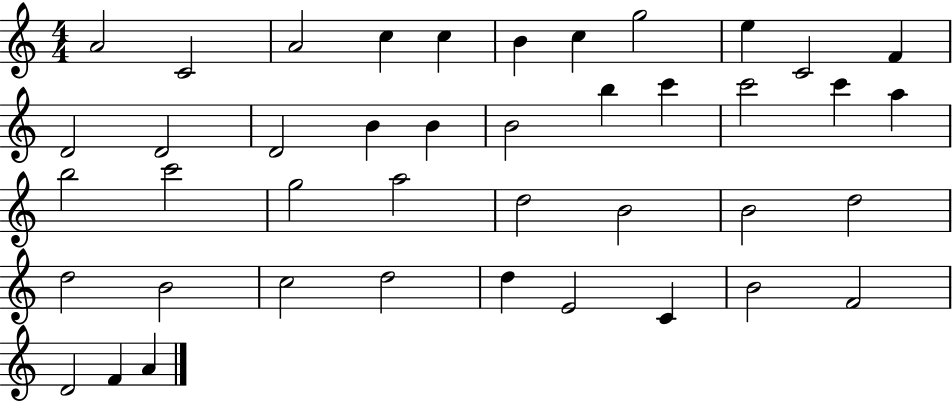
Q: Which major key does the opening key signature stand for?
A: C major